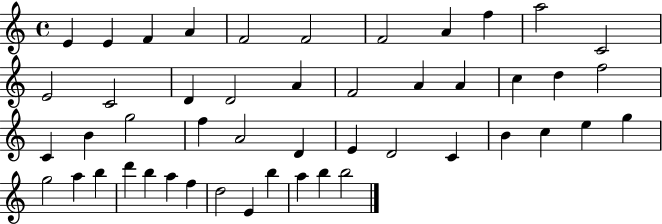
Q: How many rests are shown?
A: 0